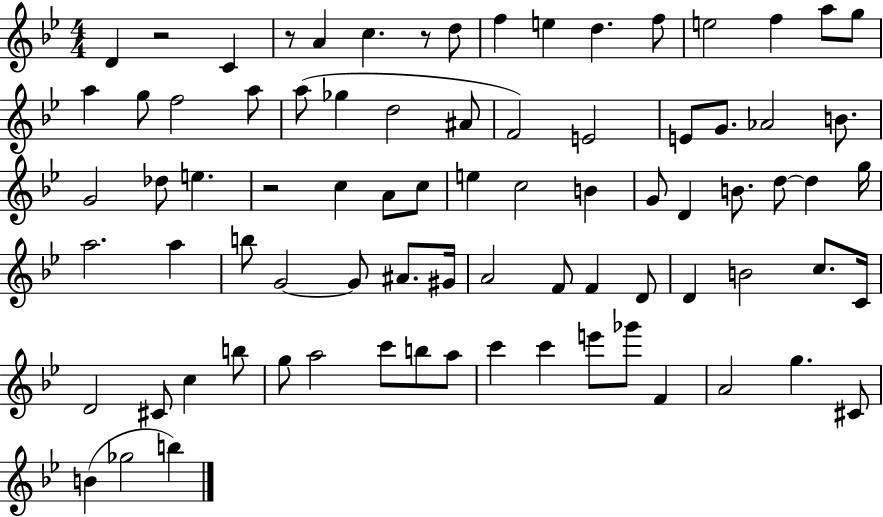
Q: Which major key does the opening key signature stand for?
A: Bb major